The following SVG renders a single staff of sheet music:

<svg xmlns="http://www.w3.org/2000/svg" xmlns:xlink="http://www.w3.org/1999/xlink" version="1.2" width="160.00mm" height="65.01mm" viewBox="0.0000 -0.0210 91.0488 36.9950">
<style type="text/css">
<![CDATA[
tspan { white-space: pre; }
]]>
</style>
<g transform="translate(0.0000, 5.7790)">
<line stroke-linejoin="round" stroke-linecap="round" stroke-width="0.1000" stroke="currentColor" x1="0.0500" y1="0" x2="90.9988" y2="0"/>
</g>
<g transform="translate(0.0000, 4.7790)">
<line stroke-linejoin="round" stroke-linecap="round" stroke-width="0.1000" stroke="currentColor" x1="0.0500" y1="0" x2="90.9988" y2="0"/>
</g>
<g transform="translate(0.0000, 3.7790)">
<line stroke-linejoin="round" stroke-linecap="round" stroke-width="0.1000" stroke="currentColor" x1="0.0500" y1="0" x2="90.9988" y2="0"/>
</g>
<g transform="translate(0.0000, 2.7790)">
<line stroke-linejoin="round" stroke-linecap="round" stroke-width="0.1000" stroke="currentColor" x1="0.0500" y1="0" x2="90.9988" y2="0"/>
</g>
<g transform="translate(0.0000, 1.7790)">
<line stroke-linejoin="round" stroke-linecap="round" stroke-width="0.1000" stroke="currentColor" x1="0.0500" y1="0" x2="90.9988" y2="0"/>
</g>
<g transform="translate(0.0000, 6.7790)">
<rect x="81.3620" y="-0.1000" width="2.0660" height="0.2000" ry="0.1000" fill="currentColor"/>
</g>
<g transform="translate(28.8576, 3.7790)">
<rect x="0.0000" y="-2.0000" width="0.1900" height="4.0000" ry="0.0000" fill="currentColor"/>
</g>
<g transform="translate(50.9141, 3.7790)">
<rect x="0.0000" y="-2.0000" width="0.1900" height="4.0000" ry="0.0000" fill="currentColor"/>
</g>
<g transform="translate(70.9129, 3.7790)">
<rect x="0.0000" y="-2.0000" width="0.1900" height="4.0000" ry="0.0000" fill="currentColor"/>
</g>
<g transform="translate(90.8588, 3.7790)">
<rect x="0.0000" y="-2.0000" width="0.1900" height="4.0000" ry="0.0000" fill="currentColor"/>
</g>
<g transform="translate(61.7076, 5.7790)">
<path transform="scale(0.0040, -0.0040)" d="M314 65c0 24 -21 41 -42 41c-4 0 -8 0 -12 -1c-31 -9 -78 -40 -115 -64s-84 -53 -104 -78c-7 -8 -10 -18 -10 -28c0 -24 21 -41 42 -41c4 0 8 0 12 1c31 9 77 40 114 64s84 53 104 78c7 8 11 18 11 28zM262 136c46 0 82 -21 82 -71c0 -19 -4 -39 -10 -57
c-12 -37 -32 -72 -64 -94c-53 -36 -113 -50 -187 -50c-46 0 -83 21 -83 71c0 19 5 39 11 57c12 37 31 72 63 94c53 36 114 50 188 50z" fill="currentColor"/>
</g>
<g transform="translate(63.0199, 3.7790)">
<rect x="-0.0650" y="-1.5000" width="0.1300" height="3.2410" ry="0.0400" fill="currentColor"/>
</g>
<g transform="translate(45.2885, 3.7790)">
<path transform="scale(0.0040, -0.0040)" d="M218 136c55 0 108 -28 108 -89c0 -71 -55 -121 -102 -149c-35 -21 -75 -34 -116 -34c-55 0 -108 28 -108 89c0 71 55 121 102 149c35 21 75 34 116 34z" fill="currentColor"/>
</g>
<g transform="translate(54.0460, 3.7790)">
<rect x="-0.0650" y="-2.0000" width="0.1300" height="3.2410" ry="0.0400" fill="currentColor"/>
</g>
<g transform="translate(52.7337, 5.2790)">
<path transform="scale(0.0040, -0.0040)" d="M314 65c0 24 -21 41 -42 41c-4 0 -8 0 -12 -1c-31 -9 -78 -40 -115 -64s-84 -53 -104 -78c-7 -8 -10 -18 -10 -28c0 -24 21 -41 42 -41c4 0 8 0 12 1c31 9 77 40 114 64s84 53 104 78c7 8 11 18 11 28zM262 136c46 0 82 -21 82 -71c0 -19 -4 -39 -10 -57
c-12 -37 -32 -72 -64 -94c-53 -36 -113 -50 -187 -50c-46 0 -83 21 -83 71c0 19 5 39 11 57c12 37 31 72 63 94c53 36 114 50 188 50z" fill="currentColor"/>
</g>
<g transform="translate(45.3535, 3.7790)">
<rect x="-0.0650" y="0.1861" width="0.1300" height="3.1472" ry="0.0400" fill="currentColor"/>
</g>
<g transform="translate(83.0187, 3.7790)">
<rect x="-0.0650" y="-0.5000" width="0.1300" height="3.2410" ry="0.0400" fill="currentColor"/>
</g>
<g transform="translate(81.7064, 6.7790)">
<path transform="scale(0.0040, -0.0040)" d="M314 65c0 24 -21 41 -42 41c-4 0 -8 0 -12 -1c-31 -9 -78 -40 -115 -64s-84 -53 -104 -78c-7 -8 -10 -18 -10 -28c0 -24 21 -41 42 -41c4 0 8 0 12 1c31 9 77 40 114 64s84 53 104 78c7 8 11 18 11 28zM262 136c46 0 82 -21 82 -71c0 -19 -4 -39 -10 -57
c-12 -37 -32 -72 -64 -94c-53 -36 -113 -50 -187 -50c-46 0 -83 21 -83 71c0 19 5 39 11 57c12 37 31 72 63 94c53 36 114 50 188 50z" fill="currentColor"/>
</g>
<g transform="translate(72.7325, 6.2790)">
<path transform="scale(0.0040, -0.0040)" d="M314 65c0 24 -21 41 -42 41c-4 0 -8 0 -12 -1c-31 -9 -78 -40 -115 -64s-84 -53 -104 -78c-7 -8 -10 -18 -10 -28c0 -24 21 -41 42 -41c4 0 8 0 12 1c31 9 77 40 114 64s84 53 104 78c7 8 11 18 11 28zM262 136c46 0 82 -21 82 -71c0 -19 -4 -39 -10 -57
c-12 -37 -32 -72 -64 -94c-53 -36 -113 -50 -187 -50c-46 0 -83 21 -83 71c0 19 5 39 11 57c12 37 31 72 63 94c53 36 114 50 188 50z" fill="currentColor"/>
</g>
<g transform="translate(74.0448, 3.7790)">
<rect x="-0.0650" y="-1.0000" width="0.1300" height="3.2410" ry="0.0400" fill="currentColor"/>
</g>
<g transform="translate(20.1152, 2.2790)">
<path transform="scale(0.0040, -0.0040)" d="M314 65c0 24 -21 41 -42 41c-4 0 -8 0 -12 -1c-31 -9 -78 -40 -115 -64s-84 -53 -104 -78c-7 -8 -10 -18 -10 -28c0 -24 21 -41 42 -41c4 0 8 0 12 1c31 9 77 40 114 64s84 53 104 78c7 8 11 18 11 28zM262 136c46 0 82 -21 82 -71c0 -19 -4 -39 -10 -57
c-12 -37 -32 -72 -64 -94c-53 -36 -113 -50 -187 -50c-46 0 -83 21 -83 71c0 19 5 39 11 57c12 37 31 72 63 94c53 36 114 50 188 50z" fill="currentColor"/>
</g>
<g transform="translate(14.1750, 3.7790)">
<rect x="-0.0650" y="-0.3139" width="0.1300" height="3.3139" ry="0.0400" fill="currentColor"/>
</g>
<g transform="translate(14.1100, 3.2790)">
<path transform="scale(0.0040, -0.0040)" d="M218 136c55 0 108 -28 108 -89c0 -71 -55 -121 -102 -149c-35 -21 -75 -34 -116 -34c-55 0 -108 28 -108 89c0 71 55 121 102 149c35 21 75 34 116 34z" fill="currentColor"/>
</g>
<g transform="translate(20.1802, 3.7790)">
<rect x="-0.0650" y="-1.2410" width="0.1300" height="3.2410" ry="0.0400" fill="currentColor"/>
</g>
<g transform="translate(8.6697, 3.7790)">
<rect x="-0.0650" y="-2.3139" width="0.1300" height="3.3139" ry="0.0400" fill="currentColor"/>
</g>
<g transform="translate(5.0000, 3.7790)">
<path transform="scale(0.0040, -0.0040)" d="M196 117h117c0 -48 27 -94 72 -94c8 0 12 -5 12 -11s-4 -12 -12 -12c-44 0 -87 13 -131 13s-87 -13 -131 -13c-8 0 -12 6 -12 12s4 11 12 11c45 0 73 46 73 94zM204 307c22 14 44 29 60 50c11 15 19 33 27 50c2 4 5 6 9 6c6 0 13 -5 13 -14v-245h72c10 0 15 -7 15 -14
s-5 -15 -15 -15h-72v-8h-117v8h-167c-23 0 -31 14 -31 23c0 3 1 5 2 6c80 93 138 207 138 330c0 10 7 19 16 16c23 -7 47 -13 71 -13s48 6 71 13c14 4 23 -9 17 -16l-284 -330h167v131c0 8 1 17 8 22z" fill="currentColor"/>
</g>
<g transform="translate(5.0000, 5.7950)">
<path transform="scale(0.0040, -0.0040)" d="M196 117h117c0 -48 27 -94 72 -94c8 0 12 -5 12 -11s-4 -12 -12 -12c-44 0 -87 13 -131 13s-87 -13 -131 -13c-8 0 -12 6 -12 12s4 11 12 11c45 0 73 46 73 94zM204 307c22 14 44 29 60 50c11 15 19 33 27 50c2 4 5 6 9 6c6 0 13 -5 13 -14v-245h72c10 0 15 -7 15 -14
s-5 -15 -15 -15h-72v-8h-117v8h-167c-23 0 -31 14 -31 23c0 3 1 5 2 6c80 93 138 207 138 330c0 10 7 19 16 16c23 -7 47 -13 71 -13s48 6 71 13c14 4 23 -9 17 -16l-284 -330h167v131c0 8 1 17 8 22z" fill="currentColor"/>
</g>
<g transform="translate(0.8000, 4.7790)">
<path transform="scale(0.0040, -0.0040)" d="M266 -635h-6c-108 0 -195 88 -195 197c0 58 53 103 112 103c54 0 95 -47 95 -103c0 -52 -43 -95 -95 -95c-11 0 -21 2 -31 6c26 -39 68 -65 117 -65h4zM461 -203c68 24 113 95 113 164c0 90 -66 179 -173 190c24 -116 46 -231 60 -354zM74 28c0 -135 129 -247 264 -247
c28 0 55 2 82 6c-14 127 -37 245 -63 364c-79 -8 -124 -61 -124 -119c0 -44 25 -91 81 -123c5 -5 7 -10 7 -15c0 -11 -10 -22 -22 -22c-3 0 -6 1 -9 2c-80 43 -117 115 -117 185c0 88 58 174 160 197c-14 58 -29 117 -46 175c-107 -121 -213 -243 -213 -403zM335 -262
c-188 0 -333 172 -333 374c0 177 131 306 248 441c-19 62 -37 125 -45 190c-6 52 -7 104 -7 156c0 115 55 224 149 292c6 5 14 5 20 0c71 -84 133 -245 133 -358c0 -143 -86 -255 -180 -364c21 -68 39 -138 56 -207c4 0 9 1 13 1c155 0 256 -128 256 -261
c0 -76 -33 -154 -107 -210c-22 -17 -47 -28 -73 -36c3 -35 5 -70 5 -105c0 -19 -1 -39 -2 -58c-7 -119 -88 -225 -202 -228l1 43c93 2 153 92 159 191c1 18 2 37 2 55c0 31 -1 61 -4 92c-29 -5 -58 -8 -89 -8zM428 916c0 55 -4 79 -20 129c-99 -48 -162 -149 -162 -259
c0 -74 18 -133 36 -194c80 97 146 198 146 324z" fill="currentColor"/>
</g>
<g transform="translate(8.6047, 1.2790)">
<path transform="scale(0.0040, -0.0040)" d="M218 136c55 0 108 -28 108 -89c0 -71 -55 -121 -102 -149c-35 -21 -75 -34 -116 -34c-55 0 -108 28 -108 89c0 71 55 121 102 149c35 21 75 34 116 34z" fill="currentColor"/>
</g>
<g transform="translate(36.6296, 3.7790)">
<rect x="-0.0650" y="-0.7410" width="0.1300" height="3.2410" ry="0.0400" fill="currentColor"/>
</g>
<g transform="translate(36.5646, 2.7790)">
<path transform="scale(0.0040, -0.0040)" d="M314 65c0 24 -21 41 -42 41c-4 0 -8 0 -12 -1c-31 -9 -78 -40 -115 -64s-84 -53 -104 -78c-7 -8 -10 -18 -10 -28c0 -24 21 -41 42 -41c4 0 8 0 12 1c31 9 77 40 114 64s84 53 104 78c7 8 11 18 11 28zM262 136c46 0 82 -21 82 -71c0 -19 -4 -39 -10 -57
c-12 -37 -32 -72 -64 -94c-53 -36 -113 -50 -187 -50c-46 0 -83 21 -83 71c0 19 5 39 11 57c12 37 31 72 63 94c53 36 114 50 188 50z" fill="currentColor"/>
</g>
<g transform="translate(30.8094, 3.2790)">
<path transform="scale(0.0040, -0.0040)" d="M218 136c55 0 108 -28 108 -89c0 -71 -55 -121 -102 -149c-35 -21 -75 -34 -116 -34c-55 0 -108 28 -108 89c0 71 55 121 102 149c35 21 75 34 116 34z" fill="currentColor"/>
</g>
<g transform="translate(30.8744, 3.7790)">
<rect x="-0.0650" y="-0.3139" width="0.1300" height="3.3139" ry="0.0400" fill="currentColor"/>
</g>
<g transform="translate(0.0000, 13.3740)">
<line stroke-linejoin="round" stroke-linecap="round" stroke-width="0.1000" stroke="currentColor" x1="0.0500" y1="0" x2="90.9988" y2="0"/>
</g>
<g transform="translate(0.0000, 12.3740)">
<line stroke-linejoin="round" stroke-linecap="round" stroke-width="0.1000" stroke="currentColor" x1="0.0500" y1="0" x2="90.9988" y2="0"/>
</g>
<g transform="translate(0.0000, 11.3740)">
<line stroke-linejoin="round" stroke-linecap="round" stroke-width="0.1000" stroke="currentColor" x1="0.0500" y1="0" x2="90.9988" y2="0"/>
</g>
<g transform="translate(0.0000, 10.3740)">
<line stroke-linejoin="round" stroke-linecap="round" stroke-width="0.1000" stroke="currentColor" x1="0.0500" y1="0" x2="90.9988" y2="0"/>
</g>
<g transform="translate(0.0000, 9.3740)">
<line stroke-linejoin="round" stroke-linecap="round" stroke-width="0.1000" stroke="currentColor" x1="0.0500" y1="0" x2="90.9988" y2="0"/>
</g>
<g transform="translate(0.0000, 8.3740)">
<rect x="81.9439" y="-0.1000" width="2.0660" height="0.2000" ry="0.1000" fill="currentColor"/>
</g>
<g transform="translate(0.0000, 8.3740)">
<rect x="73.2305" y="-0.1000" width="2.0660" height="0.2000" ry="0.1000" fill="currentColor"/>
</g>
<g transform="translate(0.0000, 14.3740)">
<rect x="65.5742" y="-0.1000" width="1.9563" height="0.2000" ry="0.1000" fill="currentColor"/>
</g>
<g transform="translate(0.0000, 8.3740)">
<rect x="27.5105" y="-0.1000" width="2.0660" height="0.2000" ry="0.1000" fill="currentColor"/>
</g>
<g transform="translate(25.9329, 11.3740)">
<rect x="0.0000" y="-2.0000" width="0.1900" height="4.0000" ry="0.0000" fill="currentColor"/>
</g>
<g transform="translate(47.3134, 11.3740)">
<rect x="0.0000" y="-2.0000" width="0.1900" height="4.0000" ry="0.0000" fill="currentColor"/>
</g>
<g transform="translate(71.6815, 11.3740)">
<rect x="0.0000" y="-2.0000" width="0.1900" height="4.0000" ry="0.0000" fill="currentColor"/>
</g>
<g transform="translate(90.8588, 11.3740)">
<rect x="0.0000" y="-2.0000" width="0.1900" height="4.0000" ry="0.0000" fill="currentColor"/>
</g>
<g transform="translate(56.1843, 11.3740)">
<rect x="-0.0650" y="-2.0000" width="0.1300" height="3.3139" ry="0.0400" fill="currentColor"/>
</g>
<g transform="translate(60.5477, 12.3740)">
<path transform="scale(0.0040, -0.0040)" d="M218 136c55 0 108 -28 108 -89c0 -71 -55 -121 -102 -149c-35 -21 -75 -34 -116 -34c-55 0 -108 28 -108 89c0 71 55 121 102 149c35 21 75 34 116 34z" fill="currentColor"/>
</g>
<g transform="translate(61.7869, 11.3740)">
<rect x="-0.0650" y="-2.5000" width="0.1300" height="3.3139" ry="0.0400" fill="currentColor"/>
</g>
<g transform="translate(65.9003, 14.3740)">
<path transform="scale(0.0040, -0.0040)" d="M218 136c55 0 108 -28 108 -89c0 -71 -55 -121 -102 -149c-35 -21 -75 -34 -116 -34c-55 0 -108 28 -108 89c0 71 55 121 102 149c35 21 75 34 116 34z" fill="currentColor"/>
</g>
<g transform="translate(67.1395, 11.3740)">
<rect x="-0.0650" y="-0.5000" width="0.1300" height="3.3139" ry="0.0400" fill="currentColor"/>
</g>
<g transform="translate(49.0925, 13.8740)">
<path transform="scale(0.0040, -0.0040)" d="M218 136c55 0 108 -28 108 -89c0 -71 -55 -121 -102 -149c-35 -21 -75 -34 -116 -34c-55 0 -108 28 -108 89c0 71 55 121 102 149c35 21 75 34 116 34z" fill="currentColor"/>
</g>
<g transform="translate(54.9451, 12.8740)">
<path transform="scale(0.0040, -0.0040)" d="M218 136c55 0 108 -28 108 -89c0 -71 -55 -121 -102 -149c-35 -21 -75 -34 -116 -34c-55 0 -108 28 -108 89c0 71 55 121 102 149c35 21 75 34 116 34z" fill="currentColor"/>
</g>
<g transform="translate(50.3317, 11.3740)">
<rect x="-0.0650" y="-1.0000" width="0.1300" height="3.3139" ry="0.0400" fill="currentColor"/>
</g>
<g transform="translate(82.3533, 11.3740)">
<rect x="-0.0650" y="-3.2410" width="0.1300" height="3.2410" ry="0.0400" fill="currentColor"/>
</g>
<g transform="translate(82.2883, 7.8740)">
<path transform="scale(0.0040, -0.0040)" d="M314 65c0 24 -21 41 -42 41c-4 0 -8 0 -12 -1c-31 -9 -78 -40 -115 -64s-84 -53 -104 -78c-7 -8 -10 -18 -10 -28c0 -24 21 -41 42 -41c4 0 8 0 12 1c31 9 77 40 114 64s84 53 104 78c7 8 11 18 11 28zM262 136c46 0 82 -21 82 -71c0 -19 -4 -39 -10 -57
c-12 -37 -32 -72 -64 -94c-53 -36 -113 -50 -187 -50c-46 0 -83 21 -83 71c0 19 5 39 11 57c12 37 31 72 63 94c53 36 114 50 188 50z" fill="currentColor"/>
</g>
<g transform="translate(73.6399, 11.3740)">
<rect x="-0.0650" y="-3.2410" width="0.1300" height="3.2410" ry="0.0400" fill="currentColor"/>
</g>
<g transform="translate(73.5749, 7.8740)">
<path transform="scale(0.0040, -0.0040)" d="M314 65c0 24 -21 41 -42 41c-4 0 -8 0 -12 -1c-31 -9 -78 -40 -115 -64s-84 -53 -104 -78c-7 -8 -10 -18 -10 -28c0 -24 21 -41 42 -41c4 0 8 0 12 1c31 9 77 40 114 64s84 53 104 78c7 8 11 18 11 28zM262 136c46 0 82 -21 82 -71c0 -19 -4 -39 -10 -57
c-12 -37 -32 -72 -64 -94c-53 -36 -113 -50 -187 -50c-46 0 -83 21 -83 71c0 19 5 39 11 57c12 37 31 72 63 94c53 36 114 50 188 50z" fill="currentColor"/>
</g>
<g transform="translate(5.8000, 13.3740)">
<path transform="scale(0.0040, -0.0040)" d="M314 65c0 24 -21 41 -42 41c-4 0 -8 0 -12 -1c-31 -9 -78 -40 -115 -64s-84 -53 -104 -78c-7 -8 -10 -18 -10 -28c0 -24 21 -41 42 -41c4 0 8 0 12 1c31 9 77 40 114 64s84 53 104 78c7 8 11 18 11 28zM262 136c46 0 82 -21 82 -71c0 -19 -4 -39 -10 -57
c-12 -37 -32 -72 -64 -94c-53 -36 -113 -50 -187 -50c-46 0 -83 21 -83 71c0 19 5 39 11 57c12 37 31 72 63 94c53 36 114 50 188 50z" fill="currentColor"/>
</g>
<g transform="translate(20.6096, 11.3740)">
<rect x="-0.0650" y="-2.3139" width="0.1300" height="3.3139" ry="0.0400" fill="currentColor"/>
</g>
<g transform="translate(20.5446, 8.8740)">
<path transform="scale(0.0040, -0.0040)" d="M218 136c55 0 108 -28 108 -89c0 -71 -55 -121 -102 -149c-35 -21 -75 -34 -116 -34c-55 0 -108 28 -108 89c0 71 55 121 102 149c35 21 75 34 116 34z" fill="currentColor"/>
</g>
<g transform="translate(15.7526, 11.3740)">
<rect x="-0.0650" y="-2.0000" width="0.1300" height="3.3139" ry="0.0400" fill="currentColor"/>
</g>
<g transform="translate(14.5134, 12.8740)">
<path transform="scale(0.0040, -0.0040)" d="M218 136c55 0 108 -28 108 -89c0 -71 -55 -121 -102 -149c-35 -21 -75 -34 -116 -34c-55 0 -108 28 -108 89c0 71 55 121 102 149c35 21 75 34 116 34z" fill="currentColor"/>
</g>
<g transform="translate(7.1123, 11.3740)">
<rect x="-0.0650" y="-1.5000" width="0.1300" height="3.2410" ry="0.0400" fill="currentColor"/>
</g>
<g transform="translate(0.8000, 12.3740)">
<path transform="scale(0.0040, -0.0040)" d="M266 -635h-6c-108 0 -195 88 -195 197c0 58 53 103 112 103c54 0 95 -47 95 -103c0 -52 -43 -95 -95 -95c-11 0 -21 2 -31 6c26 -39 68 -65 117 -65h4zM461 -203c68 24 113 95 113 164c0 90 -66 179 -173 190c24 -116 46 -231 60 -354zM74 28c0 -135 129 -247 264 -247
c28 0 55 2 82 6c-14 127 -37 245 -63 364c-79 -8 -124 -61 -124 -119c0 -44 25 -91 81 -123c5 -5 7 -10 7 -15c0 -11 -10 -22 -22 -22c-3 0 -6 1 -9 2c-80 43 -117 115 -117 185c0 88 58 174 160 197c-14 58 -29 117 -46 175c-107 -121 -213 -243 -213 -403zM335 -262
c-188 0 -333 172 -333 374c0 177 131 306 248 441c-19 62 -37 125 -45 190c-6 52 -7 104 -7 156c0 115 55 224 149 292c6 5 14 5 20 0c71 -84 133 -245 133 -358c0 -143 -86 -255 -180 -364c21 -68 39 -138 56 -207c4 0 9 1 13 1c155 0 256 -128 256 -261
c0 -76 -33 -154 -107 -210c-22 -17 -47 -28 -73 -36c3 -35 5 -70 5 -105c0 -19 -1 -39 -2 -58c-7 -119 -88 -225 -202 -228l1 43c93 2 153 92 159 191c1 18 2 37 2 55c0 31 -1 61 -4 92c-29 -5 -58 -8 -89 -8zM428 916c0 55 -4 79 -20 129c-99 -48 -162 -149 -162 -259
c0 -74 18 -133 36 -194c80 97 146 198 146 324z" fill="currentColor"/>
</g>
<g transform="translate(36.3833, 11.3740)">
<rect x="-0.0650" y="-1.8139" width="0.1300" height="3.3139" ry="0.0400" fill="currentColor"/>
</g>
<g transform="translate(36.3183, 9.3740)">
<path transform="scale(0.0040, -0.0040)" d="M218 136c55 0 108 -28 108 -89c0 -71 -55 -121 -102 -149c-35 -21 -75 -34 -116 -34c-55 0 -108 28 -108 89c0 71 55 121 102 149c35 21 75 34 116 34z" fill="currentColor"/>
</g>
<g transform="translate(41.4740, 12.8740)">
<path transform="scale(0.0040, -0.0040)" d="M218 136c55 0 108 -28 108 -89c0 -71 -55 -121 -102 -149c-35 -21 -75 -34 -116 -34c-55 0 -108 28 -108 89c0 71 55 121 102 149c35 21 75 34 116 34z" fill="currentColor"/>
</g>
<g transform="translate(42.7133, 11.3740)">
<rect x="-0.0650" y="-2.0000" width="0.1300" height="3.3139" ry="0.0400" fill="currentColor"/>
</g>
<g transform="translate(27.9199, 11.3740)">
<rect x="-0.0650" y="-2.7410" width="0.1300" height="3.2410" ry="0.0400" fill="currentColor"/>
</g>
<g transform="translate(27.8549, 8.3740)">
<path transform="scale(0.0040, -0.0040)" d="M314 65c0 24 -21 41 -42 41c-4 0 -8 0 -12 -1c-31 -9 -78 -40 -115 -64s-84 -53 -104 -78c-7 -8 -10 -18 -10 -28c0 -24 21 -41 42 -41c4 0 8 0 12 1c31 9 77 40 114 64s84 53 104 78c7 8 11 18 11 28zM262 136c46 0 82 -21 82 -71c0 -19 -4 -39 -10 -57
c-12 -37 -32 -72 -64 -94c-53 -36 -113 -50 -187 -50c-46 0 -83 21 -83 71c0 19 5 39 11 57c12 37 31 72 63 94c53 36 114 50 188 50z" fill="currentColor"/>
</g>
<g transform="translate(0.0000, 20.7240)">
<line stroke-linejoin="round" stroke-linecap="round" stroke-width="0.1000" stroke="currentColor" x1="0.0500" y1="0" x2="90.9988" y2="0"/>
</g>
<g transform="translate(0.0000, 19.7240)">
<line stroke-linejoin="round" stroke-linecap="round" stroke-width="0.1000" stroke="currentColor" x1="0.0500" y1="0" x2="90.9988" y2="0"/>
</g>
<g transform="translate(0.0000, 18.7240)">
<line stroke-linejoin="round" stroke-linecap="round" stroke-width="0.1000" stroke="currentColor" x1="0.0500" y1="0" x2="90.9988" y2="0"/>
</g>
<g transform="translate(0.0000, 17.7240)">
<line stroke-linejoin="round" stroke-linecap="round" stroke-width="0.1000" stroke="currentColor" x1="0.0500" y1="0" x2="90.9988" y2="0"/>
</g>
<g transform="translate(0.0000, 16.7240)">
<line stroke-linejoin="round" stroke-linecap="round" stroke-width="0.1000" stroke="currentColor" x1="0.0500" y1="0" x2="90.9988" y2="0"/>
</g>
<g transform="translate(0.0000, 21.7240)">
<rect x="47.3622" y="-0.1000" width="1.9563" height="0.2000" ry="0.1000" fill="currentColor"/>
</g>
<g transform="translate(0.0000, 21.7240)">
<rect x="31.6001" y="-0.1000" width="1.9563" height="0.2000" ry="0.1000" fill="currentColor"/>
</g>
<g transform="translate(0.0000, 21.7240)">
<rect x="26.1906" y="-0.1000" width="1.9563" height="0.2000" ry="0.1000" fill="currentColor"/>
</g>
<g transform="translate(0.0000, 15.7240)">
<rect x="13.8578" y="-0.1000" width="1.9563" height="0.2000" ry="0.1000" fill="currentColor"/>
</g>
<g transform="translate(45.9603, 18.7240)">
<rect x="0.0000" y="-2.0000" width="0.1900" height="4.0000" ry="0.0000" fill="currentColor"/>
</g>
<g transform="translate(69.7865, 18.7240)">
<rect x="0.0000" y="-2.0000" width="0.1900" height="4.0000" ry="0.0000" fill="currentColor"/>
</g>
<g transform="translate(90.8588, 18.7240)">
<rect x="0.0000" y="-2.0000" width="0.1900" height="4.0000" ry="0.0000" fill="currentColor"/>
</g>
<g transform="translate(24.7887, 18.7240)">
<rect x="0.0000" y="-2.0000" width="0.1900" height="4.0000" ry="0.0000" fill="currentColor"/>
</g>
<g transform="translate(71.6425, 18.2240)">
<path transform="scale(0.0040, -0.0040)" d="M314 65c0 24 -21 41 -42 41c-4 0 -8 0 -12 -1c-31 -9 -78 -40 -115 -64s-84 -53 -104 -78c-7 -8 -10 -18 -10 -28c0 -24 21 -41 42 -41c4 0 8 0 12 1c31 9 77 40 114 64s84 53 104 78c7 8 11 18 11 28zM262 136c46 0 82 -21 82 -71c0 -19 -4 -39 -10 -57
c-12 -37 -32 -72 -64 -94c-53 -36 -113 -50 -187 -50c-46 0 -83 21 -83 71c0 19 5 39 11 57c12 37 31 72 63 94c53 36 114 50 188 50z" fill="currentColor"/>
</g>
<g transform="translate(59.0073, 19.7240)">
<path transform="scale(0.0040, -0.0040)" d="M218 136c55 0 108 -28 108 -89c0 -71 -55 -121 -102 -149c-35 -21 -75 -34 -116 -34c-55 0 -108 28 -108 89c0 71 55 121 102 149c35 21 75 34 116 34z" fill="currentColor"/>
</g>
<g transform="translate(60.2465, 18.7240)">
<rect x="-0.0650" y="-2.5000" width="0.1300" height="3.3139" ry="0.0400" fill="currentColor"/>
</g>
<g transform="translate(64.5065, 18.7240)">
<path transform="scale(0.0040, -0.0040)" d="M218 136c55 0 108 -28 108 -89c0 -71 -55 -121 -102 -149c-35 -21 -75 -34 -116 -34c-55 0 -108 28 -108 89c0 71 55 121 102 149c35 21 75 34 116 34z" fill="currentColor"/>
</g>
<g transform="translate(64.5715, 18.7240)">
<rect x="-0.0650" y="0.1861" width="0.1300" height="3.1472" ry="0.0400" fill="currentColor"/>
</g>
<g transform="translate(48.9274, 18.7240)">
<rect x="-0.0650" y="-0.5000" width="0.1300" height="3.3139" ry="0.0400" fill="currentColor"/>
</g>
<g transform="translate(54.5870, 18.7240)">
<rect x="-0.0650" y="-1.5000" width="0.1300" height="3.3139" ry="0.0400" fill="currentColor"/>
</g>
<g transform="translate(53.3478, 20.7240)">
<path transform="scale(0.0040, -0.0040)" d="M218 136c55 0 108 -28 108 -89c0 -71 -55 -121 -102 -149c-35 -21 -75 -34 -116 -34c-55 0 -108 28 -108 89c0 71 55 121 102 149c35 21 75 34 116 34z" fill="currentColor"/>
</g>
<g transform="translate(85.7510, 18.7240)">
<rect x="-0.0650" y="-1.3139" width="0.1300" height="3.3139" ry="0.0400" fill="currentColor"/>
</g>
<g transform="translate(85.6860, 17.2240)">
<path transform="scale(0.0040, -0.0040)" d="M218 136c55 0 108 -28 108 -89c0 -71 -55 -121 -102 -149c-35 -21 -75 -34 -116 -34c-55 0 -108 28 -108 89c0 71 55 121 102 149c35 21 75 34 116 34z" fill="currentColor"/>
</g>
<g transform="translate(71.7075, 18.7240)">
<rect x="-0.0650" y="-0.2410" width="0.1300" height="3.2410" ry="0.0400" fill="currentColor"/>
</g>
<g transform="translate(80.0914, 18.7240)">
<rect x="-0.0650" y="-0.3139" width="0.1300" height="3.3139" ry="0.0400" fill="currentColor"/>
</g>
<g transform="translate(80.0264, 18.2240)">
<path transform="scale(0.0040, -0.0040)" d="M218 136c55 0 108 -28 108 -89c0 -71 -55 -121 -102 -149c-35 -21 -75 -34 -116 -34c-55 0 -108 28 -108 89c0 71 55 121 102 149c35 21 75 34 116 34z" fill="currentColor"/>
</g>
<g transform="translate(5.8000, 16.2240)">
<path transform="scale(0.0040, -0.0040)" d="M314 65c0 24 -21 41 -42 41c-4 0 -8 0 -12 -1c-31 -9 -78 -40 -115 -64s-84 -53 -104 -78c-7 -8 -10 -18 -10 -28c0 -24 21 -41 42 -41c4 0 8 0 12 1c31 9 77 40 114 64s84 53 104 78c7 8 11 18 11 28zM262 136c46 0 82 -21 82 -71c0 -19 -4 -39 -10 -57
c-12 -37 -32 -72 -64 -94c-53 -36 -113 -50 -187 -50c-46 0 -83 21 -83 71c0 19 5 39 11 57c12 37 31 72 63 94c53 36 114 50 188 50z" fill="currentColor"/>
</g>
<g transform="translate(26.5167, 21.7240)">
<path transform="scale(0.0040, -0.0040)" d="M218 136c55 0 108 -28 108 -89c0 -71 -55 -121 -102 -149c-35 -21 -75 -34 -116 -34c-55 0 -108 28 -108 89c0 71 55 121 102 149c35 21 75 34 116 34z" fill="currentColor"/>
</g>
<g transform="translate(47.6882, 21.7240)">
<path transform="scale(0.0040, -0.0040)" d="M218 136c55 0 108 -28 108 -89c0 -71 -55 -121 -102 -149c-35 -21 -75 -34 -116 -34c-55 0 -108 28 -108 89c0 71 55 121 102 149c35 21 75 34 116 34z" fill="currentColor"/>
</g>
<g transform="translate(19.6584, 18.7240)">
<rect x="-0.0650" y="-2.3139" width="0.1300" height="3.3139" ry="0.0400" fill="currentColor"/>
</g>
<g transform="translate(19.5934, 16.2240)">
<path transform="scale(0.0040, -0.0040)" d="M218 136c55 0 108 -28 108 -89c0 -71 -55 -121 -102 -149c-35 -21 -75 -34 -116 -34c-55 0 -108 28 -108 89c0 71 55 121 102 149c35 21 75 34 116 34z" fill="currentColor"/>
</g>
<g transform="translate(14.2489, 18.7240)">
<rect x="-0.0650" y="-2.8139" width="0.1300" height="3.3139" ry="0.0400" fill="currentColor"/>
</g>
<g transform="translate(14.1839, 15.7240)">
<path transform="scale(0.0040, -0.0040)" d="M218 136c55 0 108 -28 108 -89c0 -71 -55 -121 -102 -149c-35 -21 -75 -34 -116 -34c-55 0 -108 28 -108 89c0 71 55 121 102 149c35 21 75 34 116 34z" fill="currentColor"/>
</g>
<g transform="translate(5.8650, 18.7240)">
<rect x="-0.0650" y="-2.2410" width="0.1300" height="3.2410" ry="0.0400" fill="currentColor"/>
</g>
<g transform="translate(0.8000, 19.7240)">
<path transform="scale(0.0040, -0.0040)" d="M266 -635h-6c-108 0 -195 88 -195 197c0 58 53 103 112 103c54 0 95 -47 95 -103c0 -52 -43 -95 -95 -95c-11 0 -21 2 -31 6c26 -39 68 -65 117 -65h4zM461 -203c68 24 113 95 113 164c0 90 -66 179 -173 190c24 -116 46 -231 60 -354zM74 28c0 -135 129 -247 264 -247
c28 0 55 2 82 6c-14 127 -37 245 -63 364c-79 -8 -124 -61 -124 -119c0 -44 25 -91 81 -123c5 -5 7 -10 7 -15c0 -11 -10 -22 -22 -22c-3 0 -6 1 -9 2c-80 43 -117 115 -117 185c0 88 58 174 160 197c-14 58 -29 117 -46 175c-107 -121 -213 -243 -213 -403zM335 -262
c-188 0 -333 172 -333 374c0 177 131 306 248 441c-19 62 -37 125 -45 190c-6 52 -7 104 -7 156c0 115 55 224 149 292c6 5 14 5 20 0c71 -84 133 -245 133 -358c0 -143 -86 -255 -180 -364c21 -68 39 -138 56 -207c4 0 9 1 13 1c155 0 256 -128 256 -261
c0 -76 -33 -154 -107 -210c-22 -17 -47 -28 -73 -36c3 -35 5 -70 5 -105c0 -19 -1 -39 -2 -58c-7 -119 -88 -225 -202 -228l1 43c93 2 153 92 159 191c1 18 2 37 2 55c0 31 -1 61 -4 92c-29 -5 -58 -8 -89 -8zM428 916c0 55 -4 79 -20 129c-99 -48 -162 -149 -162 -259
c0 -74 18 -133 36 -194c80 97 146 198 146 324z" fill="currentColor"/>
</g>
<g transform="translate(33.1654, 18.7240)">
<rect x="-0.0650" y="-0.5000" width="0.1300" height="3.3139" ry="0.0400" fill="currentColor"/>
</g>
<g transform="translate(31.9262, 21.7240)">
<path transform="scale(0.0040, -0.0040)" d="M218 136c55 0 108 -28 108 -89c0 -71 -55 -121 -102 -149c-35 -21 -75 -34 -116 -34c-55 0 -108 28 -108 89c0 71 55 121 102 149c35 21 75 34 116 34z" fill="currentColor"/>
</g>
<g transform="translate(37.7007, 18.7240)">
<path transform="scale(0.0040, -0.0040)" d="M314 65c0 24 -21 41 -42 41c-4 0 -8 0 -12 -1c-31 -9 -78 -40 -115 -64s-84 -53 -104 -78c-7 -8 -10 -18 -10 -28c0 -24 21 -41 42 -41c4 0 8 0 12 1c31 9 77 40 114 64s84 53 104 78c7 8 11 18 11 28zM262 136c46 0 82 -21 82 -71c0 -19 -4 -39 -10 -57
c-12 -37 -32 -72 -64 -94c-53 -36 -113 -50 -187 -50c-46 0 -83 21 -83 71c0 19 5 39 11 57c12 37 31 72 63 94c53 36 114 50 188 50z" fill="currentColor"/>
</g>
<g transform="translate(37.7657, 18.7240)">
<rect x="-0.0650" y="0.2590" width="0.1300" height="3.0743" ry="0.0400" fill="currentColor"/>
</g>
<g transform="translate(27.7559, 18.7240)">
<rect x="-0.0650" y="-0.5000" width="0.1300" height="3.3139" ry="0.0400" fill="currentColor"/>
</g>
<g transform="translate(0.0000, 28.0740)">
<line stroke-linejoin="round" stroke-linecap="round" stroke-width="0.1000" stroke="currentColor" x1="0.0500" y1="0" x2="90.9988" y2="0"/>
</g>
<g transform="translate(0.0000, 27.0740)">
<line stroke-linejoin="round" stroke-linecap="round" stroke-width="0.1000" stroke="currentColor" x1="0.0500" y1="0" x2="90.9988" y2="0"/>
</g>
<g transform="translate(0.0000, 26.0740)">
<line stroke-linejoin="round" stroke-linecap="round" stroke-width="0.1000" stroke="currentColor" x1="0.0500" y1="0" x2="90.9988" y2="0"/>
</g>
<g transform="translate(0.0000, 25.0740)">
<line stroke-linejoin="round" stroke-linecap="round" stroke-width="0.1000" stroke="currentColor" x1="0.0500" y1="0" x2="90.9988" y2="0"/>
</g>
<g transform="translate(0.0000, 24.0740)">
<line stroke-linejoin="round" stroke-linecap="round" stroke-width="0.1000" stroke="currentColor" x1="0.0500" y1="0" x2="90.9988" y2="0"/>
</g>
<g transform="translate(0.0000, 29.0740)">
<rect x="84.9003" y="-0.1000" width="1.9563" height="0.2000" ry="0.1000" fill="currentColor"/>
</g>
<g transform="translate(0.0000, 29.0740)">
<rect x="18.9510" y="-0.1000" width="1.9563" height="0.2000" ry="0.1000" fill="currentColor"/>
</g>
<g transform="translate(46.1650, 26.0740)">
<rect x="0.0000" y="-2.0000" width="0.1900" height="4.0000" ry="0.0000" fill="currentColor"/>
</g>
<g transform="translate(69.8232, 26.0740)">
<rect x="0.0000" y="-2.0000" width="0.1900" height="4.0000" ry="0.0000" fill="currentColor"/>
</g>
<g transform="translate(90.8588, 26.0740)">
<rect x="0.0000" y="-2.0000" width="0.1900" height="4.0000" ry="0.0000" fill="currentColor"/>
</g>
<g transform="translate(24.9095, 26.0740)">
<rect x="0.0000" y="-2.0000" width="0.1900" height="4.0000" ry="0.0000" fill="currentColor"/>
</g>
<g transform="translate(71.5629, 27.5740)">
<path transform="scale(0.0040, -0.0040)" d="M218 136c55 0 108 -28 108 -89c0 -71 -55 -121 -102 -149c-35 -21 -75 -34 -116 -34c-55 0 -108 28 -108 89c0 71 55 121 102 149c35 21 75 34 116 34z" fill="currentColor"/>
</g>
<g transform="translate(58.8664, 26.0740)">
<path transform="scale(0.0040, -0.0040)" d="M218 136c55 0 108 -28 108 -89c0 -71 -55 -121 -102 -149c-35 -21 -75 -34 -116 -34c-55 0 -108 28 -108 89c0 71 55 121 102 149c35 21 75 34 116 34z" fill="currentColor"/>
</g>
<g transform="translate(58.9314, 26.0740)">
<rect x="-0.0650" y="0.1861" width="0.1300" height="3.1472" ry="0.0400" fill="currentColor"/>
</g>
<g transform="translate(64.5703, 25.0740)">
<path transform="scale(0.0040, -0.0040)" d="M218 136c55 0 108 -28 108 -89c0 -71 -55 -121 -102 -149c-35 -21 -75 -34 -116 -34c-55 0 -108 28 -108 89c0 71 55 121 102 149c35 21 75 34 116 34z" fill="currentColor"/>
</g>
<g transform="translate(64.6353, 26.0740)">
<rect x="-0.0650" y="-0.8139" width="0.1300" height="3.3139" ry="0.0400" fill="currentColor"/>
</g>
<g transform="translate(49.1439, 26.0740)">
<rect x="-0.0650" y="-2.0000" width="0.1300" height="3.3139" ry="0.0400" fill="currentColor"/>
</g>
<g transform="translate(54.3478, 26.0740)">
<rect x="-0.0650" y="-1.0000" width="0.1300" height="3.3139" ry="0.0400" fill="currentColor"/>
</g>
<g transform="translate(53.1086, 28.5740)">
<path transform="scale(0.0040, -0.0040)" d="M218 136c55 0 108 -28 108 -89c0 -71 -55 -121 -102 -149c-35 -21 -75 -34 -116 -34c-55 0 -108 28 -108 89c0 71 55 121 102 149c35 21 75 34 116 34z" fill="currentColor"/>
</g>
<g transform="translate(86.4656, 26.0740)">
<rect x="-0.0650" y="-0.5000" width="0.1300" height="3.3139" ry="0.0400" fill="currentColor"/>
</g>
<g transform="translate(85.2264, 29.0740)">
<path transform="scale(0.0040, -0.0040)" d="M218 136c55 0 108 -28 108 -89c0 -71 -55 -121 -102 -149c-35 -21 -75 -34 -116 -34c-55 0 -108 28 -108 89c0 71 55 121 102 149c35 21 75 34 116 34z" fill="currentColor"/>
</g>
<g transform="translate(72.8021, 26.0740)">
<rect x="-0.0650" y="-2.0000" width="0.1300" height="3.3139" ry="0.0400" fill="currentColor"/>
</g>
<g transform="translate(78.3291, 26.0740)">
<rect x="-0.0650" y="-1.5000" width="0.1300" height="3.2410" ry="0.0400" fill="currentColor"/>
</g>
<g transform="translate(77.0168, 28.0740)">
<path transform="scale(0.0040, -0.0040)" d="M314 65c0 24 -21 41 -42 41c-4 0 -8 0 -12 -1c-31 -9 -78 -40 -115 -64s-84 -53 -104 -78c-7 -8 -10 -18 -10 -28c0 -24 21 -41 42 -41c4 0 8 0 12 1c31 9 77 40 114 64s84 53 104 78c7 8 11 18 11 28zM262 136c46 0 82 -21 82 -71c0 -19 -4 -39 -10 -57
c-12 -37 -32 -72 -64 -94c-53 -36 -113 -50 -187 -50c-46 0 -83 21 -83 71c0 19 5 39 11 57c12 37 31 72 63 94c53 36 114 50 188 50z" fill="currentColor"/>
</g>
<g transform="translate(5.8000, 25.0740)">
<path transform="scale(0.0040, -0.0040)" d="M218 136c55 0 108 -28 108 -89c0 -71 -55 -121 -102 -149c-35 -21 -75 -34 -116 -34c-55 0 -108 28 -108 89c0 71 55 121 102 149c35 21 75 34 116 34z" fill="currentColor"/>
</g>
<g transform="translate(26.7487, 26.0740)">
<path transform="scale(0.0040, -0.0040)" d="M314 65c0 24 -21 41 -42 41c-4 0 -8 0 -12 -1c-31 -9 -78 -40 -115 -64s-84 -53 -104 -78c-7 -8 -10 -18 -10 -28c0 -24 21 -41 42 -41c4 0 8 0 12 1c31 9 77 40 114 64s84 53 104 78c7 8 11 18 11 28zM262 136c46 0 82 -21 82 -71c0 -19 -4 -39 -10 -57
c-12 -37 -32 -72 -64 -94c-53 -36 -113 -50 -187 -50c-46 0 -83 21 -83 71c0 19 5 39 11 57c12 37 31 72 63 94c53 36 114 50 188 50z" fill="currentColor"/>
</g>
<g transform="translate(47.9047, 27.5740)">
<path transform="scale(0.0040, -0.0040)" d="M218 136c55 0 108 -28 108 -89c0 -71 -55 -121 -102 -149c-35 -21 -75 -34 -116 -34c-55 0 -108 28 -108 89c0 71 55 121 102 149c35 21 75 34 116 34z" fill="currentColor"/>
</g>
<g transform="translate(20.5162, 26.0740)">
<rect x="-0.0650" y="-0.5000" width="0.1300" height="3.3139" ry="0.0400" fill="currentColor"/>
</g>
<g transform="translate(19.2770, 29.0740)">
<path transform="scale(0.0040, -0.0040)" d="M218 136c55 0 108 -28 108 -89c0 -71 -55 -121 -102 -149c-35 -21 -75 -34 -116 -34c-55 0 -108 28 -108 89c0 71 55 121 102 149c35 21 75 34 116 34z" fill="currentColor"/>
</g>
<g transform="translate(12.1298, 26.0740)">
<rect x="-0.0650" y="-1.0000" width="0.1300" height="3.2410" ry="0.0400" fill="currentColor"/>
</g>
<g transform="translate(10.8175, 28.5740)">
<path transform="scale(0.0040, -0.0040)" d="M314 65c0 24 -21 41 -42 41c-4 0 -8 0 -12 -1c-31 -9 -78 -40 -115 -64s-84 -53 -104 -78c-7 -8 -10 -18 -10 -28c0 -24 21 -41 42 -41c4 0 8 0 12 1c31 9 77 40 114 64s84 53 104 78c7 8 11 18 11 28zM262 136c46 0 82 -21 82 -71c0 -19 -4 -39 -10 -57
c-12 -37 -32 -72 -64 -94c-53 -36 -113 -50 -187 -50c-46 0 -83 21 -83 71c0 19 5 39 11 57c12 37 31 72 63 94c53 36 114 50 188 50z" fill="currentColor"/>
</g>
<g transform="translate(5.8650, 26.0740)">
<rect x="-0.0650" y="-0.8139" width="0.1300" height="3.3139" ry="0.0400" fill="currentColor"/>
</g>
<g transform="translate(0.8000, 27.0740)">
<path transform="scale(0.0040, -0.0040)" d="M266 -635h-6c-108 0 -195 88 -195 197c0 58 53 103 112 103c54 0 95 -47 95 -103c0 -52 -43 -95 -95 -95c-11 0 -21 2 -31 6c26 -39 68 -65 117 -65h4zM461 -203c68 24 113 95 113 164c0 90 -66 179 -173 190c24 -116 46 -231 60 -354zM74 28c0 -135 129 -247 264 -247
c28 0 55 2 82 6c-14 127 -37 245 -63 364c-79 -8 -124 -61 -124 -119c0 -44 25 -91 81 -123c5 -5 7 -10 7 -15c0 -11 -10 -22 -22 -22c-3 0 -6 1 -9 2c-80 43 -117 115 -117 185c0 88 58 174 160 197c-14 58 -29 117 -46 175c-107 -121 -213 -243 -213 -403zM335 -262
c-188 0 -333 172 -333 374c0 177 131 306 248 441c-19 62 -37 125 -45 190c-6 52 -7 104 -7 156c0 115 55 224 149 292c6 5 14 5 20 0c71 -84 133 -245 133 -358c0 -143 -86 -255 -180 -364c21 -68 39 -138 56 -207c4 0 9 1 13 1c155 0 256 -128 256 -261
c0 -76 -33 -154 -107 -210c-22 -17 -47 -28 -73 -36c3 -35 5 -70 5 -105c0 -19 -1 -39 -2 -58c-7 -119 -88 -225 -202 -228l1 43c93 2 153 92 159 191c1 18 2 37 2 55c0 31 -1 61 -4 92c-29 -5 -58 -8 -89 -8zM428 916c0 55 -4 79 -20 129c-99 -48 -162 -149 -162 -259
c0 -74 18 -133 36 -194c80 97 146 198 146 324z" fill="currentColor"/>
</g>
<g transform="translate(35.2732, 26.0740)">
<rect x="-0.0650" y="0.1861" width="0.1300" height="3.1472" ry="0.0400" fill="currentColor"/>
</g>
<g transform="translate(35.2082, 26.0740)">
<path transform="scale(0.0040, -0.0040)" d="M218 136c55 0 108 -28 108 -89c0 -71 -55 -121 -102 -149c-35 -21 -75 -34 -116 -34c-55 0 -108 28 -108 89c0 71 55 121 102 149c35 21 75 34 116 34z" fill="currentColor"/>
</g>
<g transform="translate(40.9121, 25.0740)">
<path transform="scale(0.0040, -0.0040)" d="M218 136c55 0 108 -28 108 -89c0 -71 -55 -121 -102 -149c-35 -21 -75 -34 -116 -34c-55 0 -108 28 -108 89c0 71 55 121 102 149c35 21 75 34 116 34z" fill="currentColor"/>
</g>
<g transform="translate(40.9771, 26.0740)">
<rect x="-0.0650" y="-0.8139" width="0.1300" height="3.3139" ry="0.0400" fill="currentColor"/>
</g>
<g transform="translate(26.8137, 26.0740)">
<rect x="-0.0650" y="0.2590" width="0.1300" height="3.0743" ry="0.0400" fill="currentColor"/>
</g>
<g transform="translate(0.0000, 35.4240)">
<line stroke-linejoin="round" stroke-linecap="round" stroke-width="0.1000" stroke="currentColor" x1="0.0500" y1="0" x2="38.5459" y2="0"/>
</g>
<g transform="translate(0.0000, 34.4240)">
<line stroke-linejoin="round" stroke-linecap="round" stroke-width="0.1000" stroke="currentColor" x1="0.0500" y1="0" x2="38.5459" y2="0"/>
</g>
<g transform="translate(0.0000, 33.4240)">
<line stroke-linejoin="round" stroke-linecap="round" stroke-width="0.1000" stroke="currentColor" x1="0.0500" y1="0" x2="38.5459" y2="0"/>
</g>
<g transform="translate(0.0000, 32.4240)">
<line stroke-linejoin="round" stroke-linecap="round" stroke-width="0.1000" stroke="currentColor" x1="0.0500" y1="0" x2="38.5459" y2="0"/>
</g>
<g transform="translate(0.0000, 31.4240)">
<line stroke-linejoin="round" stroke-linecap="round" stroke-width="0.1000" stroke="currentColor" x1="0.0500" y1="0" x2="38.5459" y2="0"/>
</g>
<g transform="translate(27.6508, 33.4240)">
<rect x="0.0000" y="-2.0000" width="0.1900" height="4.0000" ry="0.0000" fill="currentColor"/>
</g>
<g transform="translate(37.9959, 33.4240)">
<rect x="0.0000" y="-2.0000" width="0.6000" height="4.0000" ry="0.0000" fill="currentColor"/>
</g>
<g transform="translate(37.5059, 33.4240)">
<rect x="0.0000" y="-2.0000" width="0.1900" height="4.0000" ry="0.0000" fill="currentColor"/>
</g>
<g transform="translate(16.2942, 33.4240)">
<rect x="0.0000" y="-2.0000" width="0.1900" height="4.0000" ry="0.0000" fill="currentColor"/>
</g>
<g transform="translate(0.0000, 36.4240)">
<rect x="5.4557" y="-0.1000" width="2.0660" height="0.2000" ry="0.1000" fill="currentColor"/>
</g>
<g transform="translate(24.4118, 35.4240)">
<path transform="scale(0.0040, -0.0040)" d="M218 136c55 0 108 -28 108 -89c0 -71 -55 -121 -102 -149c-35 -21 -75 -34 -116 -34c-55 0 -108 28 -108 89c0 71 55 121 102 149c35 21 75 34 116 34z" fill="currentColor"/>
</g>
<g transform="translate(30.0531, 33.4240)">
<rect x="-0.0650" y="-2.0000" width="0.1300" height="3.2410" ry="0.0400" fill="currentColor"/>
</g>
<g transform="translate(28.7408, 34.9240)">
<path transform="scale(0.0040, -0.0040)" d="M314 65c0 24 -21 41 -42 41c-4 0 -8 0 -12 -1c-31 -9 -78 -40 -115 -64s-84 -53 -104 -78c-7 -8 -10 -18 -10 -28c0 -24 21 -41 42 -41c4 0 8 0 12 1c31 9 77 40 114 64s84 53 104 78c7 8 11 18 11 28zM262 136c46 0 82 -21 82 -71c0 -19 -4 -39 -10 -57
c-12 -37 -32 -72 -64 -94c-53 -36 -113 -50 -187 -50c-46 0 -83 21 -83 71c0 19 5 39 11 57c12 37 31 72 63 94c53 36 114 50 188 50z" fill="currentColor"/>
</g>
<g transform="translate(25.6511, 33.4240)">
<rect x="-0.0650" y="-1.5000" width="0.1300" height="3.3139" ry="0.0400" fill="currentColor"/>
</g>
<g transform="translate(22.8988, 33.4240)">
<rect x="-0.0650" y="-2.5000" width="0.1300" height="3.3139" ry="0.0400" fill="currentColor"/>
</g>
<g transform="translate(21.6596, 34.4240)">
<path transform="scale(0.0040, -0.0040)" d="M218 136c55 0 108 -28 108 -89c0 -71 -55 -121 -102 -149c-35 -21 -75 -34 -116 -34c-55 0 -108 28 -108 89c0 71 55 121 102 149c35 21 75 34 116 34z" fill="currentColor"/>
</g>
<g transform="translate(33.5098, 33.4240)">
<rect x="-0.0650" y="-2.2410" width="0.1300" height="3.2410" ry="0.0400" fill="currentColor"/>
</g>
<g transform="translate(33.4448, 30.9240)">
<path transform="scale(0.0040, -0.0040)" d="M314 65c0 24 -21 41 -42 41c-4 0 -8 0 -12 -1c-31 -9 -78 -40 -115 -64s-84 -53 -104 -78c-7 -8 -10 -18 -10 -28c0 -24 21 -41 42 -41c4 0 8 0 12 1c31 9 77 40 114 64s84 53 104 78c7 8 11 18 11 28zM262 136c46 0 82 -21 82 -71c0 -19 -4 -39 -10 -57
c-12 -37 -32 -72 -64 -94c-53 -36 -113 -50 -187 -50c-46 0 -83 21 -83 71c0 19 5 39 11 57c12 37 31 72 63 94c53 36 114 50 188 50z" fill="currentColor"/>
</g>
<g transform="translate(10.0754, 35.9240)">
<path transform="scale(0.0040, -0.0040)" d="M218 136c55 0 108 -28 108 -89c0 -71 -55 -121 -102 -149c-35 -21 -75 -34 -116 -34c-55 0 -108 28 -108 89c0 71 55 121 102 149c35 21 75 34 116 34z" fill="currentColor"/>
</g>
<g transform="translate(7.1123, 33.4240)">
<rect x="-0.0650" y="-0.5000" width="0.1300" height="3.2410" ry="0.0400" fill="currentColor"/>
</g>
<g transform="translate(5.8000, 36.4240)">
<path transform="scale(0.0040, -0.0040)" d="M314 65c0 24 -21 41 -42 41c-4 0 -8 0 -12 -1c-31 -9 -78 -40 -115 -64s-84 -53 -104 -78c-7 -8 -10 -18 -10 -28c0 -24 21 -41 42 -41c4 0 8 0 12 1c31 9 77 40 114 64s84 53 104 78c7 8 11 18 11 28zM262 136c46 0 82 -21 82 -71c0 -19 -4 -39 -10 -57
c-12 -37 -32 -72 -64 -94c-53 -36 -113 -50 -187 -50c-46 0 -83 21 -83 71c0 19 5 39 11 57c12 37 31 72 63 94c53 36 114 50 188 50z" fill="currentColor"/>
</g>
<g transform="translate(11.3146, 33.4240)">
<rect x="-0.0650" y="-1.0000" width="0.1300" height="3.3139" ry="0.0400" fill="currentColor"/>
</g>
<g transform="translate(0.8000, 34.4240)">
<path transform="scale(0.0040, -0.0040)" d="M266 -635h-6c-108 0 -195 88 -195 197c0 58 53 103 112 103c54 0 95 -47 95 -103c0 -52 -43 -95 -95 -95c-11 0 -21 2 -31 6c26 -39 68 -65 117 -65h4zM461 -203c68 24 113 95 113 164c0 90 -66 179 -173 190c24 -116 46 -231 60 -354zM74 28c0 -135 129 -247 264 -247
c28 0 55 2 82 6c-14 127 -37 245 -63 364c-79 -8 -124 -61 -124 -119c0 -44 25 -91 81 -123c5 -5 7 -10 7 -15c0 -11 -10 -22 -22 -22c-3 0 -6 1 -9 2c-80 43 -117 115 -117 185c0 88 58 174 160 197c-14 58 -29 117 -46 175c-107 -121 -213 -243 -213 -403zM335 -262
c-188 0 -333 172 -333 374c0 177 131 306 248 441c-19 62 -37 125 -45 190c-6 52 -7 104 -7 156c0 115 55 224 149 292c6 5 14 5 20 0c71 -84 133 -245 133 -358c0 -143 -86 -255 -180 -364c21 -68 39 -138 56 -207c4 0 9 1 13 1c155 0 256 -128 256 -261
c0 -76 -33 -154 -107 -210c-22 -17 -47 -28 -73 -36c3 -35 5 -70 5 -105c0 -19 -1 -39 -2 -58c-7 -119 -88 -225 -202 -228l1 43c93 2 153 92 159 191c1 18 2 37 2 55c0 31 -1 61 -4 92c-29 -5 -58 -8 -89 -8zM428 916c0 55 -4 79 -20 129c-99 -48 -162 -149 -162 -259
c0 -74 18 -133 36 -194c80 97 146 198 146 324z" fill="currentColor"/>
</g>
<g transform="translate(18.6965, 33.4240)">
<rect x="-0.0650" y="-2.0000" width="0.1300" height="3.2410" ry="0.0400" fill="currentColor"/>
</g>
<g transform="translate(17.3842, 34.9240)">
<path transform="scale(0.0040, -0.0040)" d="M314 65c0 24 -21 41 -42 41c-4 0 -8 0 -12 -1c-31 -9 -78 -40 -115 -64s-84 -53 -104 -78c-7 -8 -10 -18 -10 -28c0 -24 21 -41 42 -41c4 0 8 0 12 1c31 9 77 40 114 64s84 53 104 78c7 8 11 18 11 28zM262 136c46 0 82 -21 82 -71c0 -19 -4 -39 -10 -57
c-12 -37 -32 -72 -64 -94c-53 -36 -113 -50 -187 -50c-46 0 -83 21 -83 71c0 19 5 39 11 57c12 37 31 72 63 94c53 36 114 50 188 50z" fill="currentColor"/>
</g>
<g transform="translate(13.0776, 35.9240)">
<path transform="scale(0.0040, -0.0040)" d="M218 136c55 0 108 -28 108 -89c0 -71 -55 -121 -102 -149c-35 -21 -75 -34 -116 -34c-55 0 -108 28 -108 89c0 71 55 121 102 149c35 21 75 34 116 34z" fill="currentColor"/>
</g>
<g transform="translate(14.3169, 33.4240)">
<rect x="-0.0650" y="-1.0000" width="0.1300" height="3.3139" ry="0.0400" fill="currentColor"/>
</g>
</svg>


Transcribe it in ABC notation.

X:1
T:
M:4/4
L:1/8
K:C
g2 c2 e4 | c2 d4 B2 | F4 E4 | D4 C4 |
E4 F2 g2 | a4 f2 F2 | D2 F2 G2 C2 | b4 b4 |
g4 a2 g2 | C2 C2 B4 | C2 E2 G2 B2 | c4 c2 e2 |
d2 D4 C2 | B4 B2 d2 | F2 D2 B2 d2 | F2 E4 C2 |
C4 D2 D2 | F4 G2 E2 | F4 g4 |]